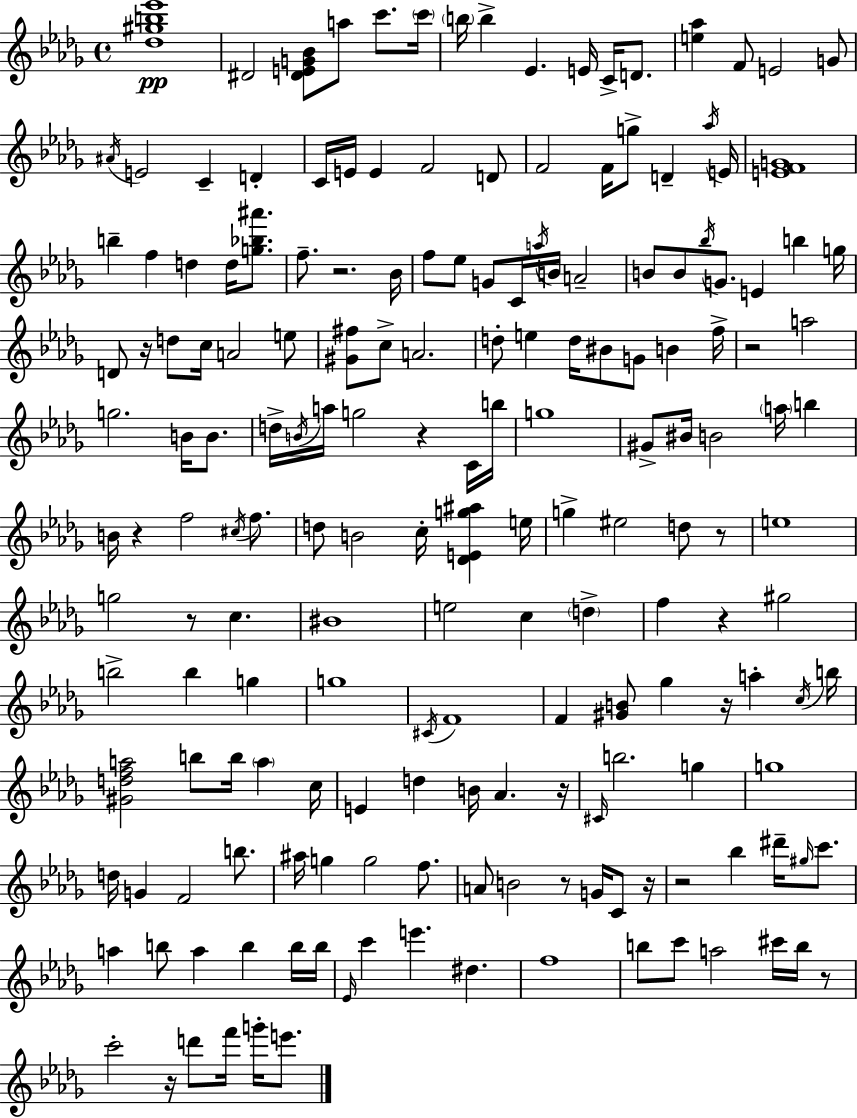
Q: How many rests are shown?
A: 15